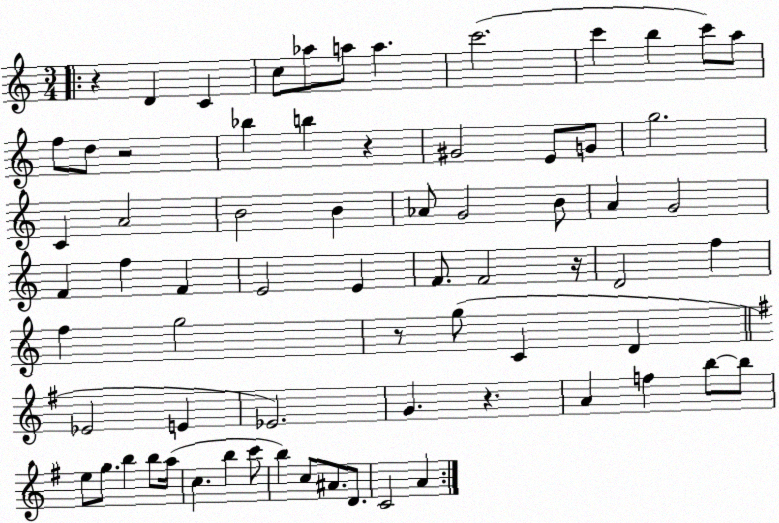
X:1
T:
M:3/4
L:1/8
K:C
|: z2 D2 C2 | c _a =a =a3 | (c'6 | c'2 b2 c') a |
f d z4 | _b2 =b2 z2 | ^G4 E =G | g6 |
C2 A4 | B4 B2 | _A G4 B | A2 G4 |
F2 f2 F2 | E4 E2 | F3/2 F4 z/2 | D4 f2 |
f2 g4 | z (g C2 D2 ||
K:Em
_E4 =E2 | _E6) | G3 z3 | A2 =f2 b- b |
e g3/2 b2 b (a/2 | c3 b2 c' | b2) c ^A3/2 D3/2 | C4 A2 :|